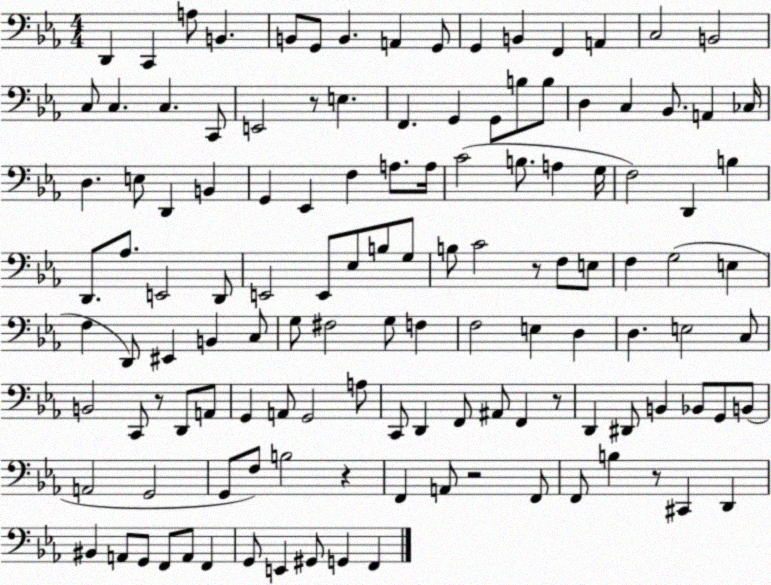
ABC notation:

X:1
T:
M:4/4
L:1/8
K:Eb clef=bass
D,,2 C,,2 =A, =B,,3 | =B,, G,, =B,,3 =A,,2 G,, | G,,2 =B,,2 F,,2 =A,,2 | C,4 =B,,4 |
C, C,3 C,3 C,, | =E,,4 z =E,3 | F,,3 G,,2 G,, =B, =B, | D,2 C,2 B,,3/2 =A,,2 _C,/2 |
D,3 =E, D,,2 =B,,2 | G,,2 E,,2 F,2 =A,3/2 =A,/2 | (C4 =B,3/2 =A,2 G,/2 | F,4) D,,2 =B,2 |
D,,3/2 A,3/2 =E,,4 D,, | =E,,4 =E,, _E, =B, G, | =B, C4 z F, =E, | F,2 (G,4 =E,2 |
F,2 D,,) ^E,,2 =B,,2 C, | G, ^F,4 G, =F,2 | F,4 =E,2 D,2 | D,3 =E,4 C, |
=B,,4 C,, z D,, =A,, | G,,2 =A,, G,,4 =A, | C,, D,,2 F,, ^A,, F,,2 z | D,,2 ^D,, =B,,2 _B,, G,, (=B,, |
=A,,4 G,,4 | G,, F,) =B,4 z2 | F,,2 =A,, z4 F,, | F,, =B,2 z ^C,,2 D,,2 |
^B,,2 =A,, G,, F,, =A,, F,,2 | G,, =E,,2 ^G,, =G,,2 F,,2 |]